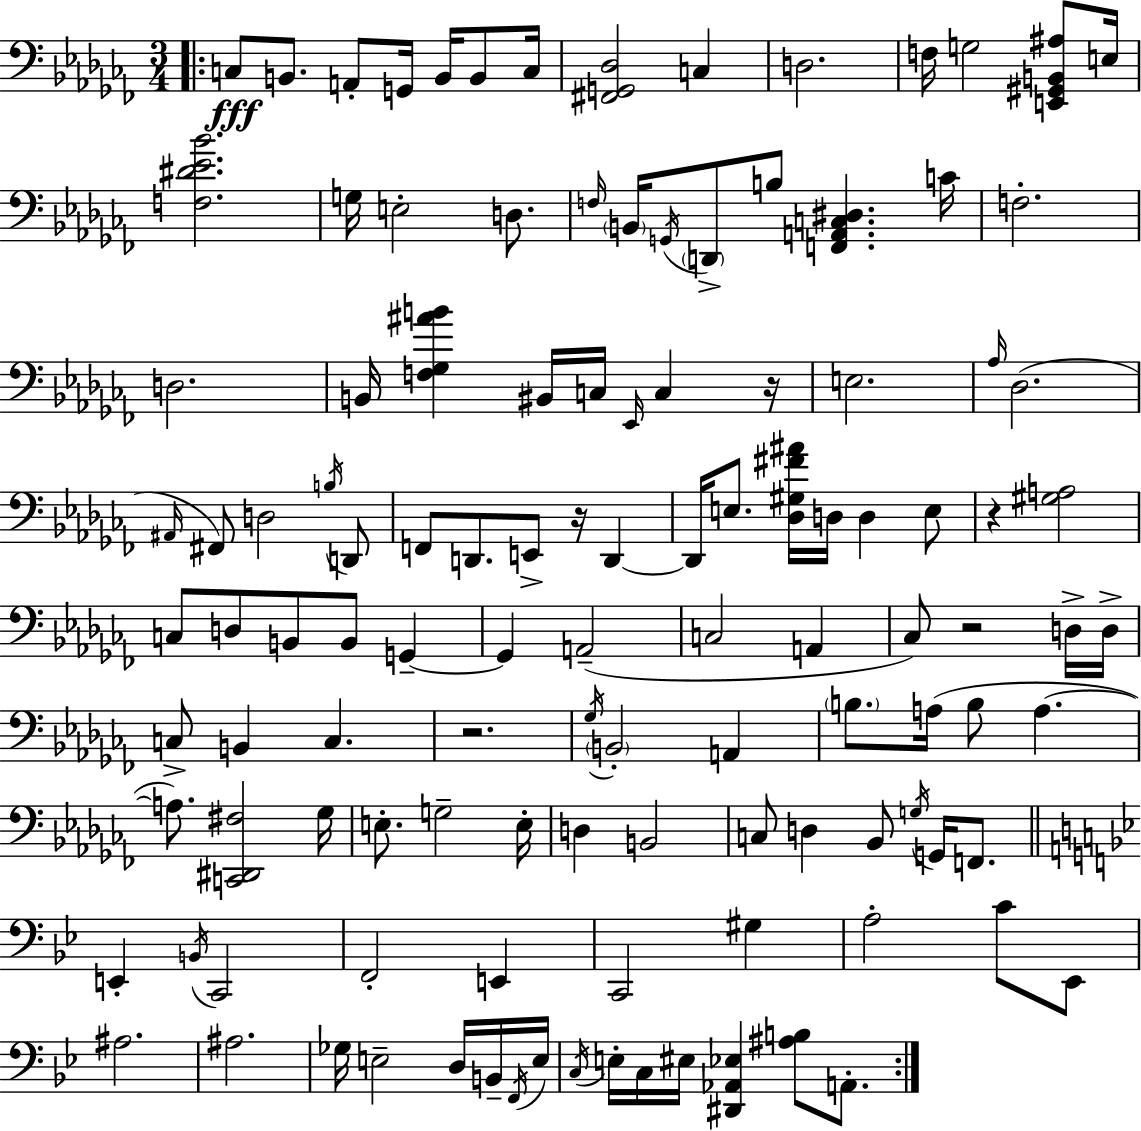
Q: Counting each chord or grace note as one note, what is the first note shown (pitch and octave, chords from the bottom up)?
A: C3